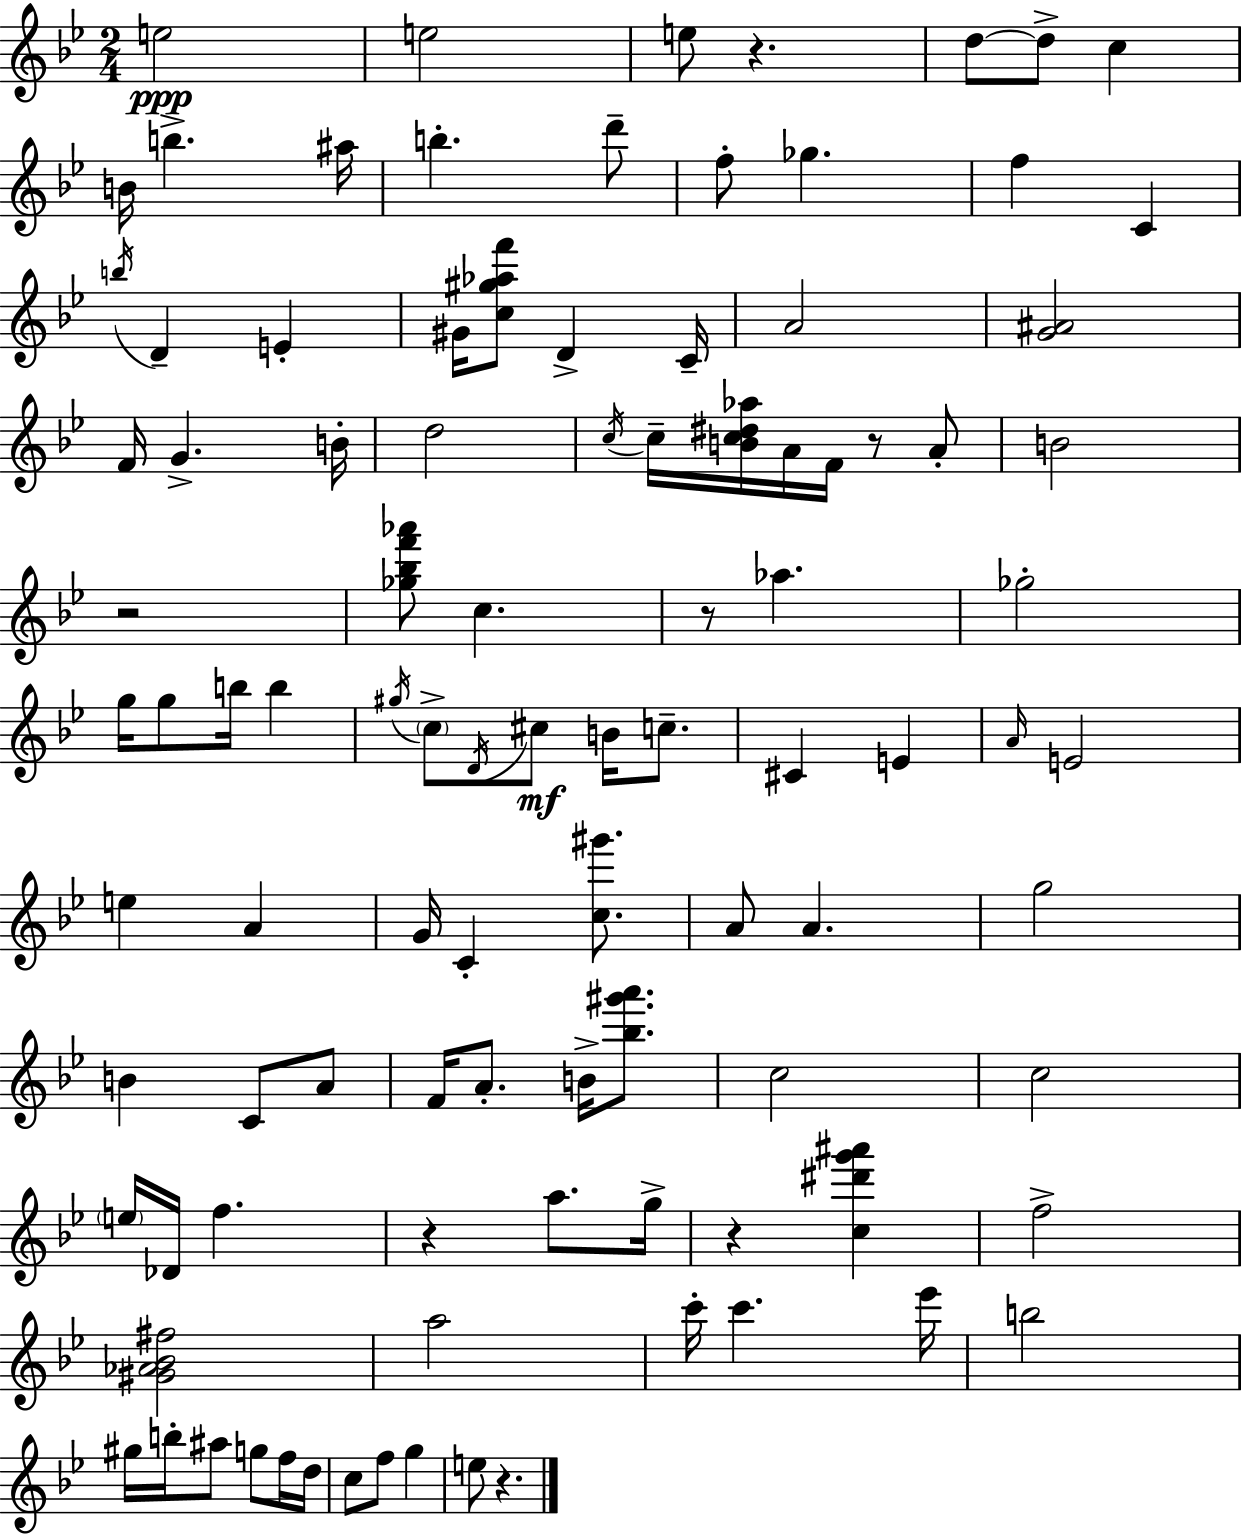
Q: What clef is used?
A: treble